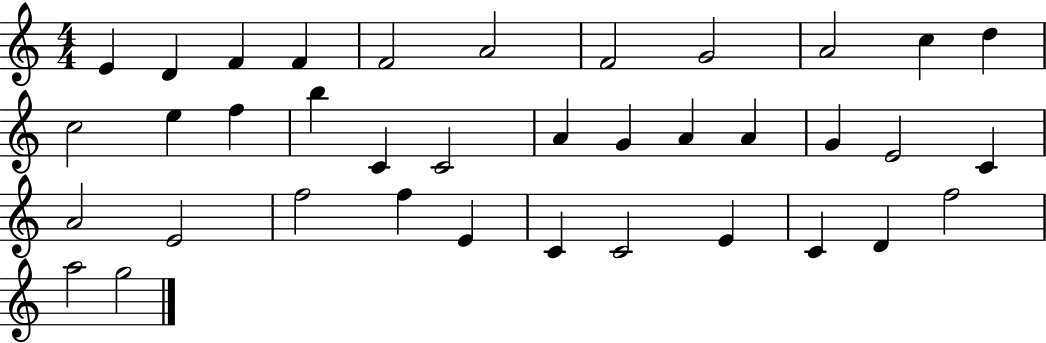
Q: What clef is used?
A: treble